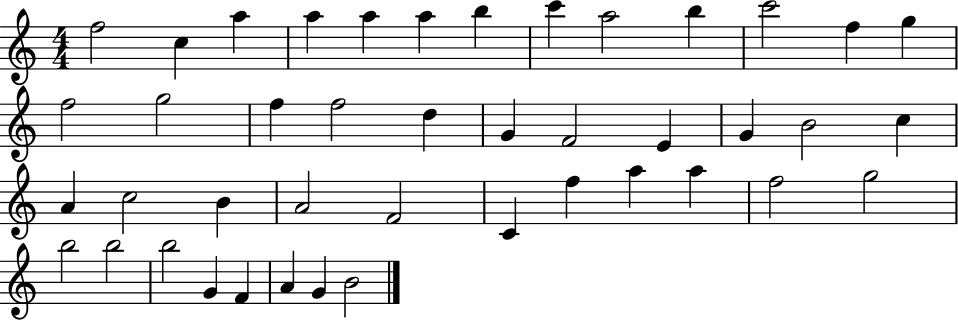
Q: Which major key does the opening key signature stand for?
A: C major